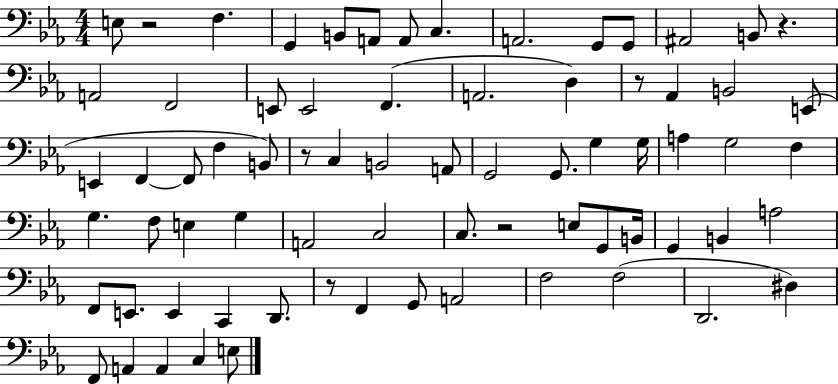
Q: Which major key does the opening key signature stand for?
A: Eb major